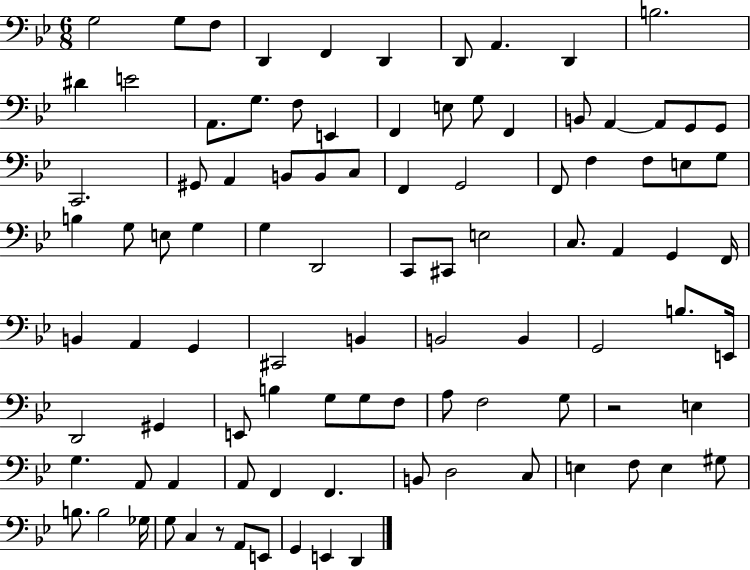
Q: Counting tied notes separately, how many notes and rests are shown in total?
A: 97